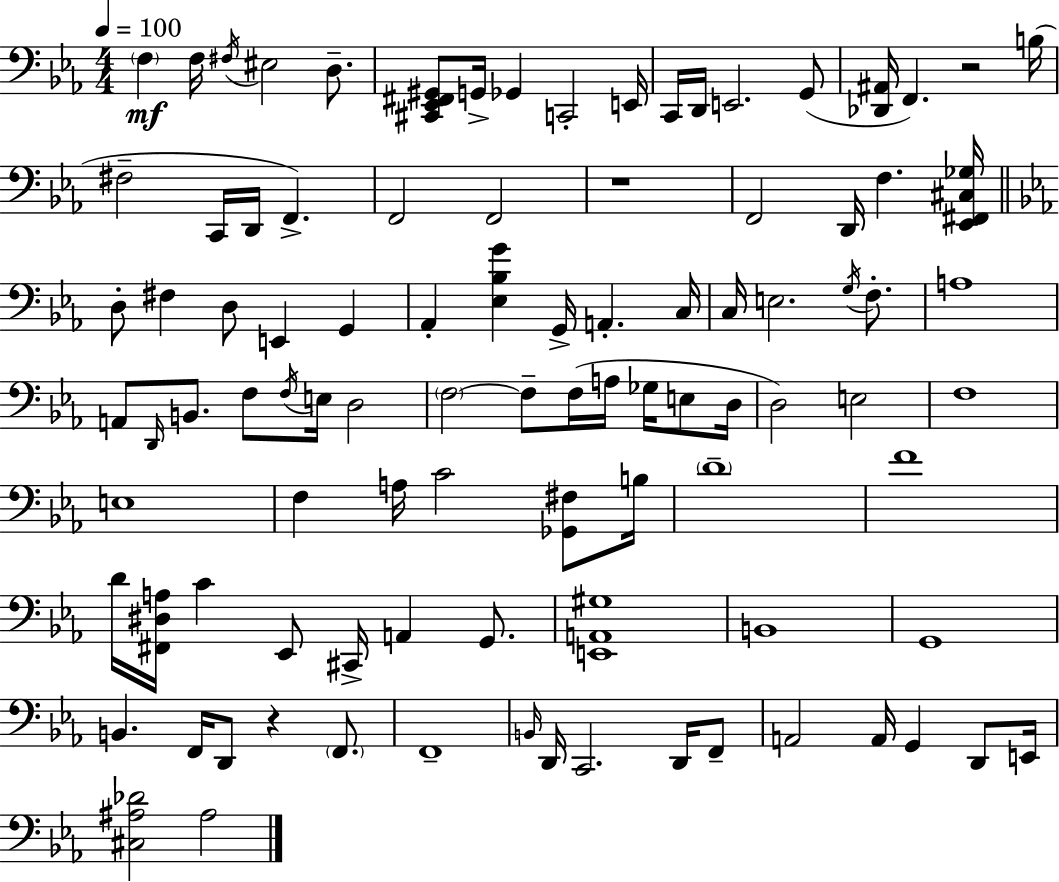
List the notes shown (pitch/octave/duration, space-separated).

F3/q F3/s {F#3/s} E#3/h D3/e. [C#2,Eb2,F#2,G#2]/e G2/s Gb2/q C2/h E2/s C2/s D2/s E2/h. G2/e [Db2,A#2]/s F2/q. R/h B3/s F#3/h C2/s D2/s F2/q. F2/h F2/h R/w F2/h D2/s F3/q. [Eb2,F#2,C#3,Gb3]/s D3/e F#3/q D3/e E2/q G2/q Ab2/q [Eb3,Bb3,G4]/q G2/s A2/q. C3/s C3/s E3/h. {G3/s} F3/e. A3/w A2/e {D2/s} B2/e. F3/e {F3/s} E3/s D3/h F3/h F3/e F3/s A3/s Gb3/s E3/e D3/s D3/h E3/h F3/w E3/w F3/q A3/s C4/h [Gb2,F#3]/e B3/s D4/w F4/w D4/s [F#2,D#3,A3]/s C4/q Eb2/e C#2/s A2/q G2/e. [E2,A2,G#3]/w B2/w G2/w B2/q. F2/s D2/e R/q F2/e. F2/w {B2/s} D2/s C2/h. D2/s F2/e A2/h A2/s G2/q D2/e E2/s [C#3,A#3,Db4]/h A#3/h